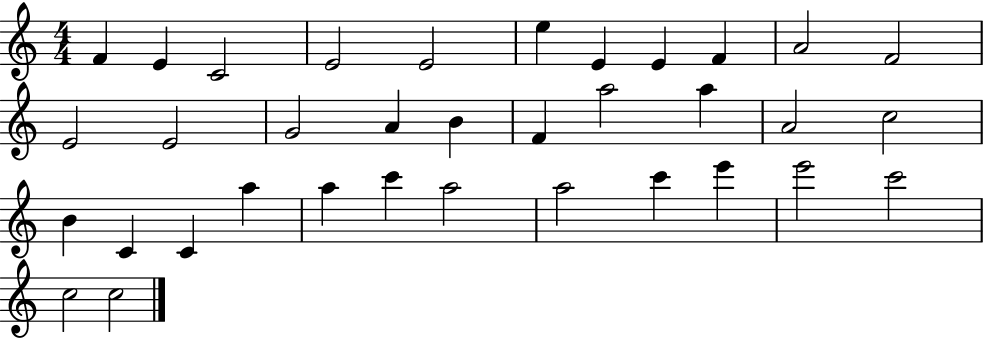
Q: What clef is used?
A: treble